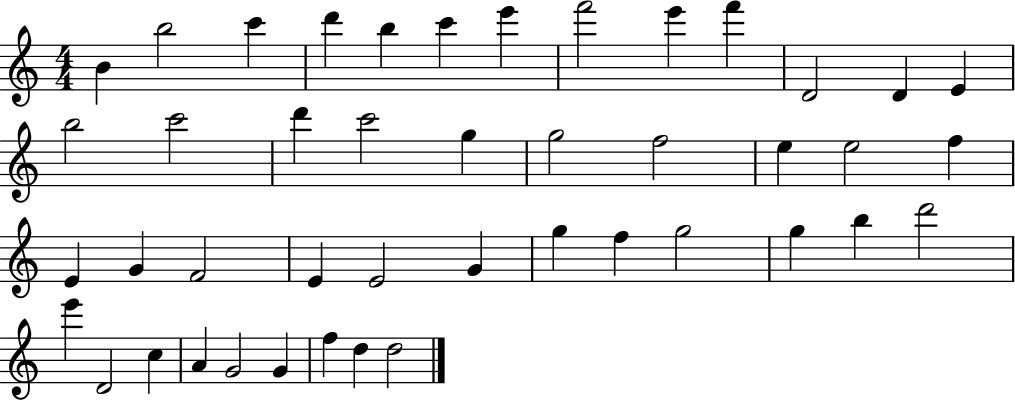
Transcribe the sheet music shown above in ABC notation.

X:1
T:
M:4/4
L:1/8
K:C
B2 b4 c'2 | d'2 b2 c'2 e'2 | f'4 e'2 f'2 | D4 D2 E2 |
b4 c'4 | d'2 c'4 g2 | g4 f4 | e2 e4 f2 |
E2 G2 F4 | E2 E4 G2 | g2 f2 g4 | g2 b2 d'4 |
e'2 D4 c2 | A2 G4 G2 | f2 d2 d4 |]